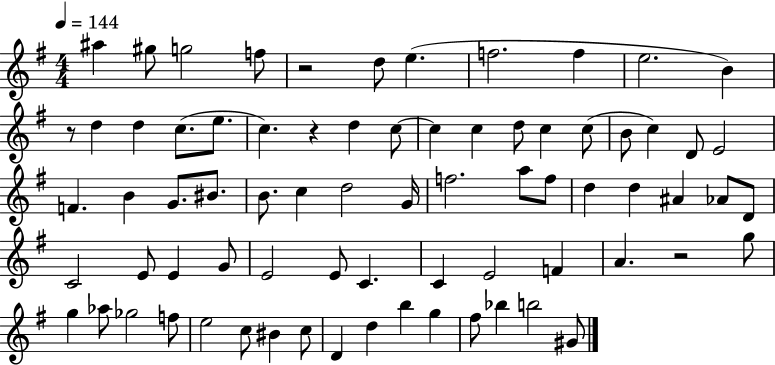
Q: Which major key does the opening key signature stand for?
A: G major